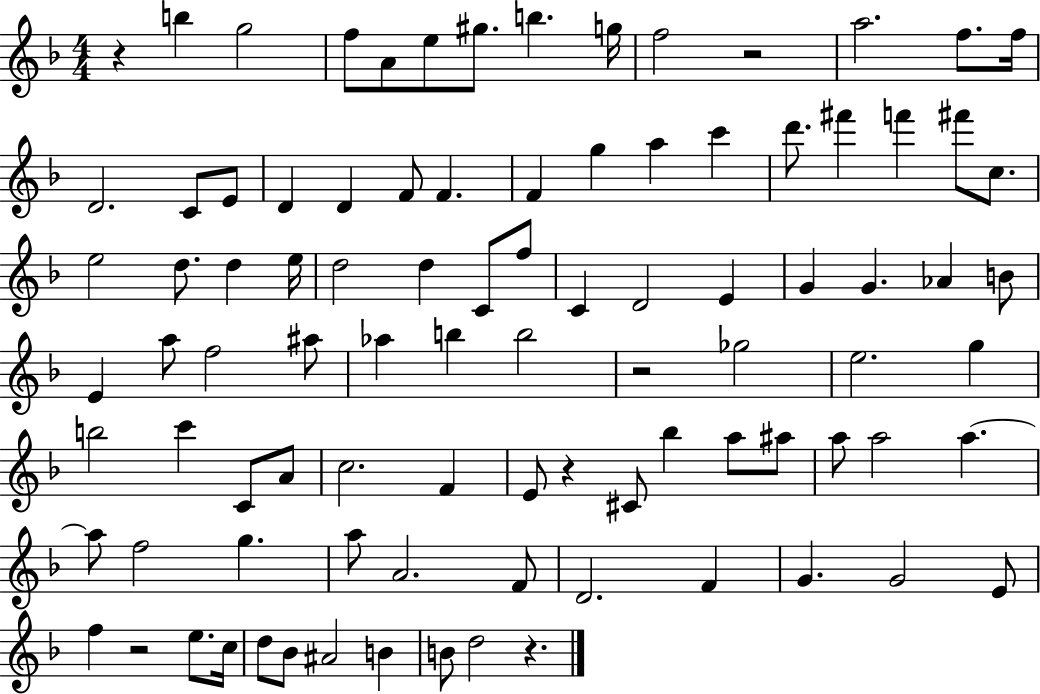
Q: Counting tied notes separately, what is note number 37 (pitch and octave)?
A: C4